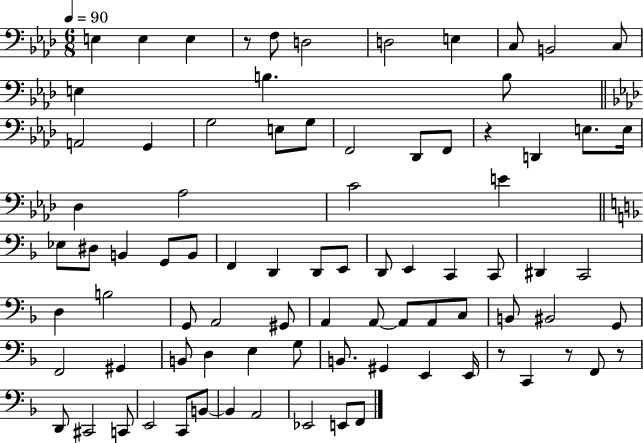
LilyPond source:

{
  \clef bass
  \numericTimeSignature
  \time 6/8
  \key aes \major
  \tempo 4 = 90
  e4 e4 e4 | r8 f8 d2 | d2 e4 | c8 b,2 c8 | \break e4 b4. b8 | \bar "||" \break \key aes \major a,2 g,4 | g2 e8 g8 | f,2 des,8 f,8 | r4 d,4 e8. e16 | \break des4 aes2 | c'2 e'4 | \bar "||" \break \key d \minor ees8 dis8 b,4 g,8 b,8 | f,4 d,4 d,8 e,8 | d,8 e,4 c,4 c,8 | dis,4 c,2 | \break d4 b2 | g,8 a,2 gis,8 | a,4 a,8~ a,8 a,8 c8 | b,8 bis,2 g,8 | \break f,2 gis,4 | b,8 d4 e4 g8 | b,8. gis,4 e,4 e,16 | r8 c,4 r8 f,8 r8 | \break d,8 cis,2 c,8 | e,2 c,8 b,8~ | b,4 a,2 | ees,2 e,8 f,8 | \break \bar "|."
}